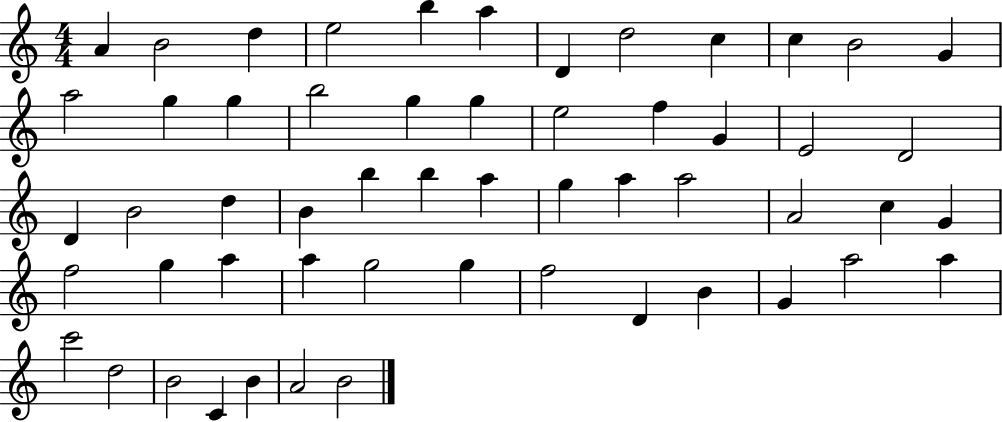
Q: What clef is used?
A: treble